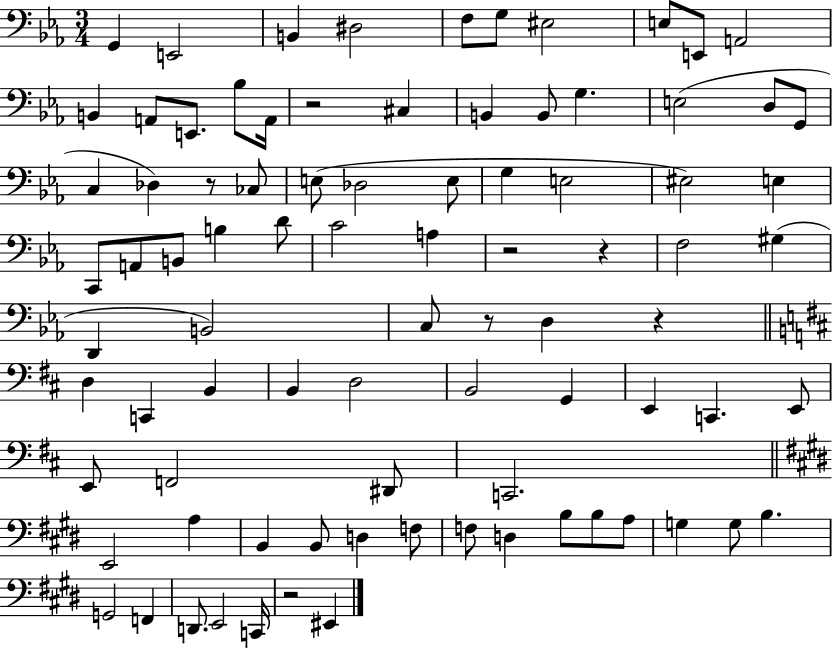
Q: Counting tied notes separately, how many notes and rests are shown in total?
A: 86